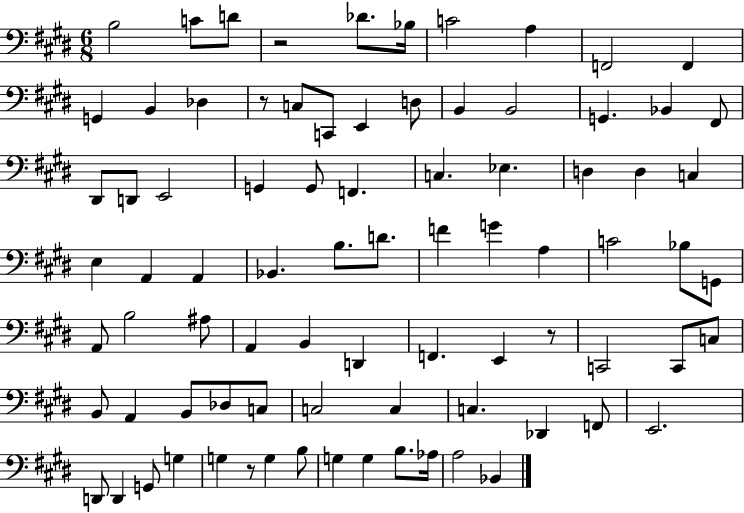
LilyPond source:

{
  \clef bass
  \numericTimeSignature
  \time 6/8
  \key e \major
  b2 c'8 d'8 | r2 des'8. bes16 | c'2 a4 | f,2 f,4 | \break g,4 b,4 des4 | r8 c8 c,8 e,4 d8 | b,4 b,2 | g,4. bes,4 fis,8 | \break dis,8 d,8 e,2 | g,4 g,8 f,4. | c4. ees4. | d4 d4 c4 | \break e4 a,4 a,4 | bes,4. b8. d'8. | f'4 g'4 a4 | c'2 bes8 g,8 | \break a,8 b2 ais8 | a,4 b,4 d,4 | f,4. e,4 r8 | c,2 c,8 c8 | \break b,8 a,4 b,8 des8 c8 | c2 c4 | c4. des,4 f,8 | e,2. | \break d,8 d,4 g,8 g4 | g4 r8 g4 b8 | g4 g4 b8. aes16 | a2 bes,4 | \break \bar "|."
}